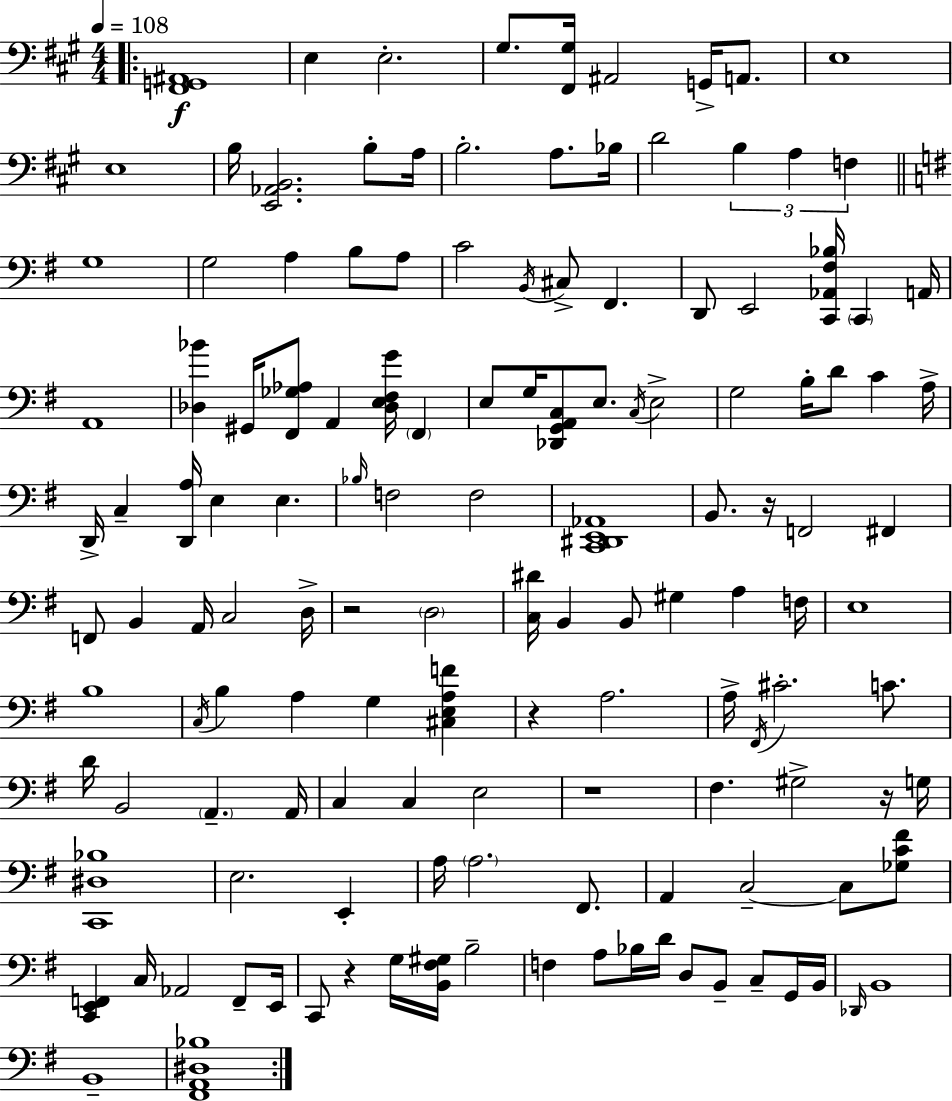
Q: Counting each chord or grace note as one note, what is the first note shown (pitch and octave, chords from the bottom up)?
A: [F#2,G2,A#2]